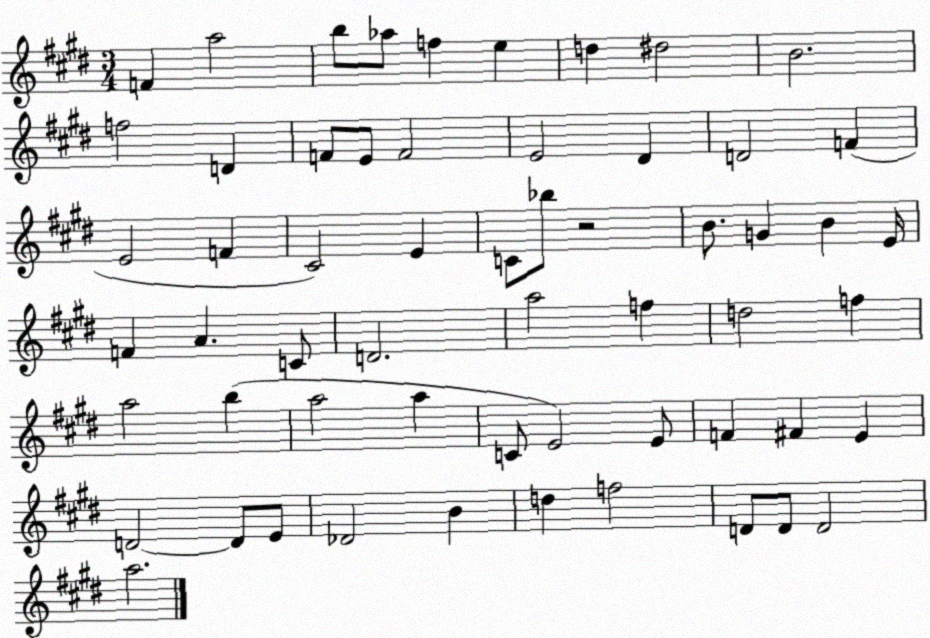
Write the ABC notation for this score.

X:1
T:
M:3/4
L:1/8
K:E
=F2 a4 | b _a =f2 e2 | =d2 ^d4 | B6 |
=f4 =D2 | =F E =F4 | E4 D2 | =D4 (=F2 |
E4 =F2 | C4) E2 | =C _b z4 | B3/2 =G2 B2 E/2 |
=F2 A3 =C | =D6 | a4 =f2 | =d4 =f2 |
a4 (b2 | a4 a2 | =C E4) E | =F2 ^F2 E2 |
=D4- =D E | _D4 B2 | =d2 =f4 | =D =D =D4 |
a6 |]